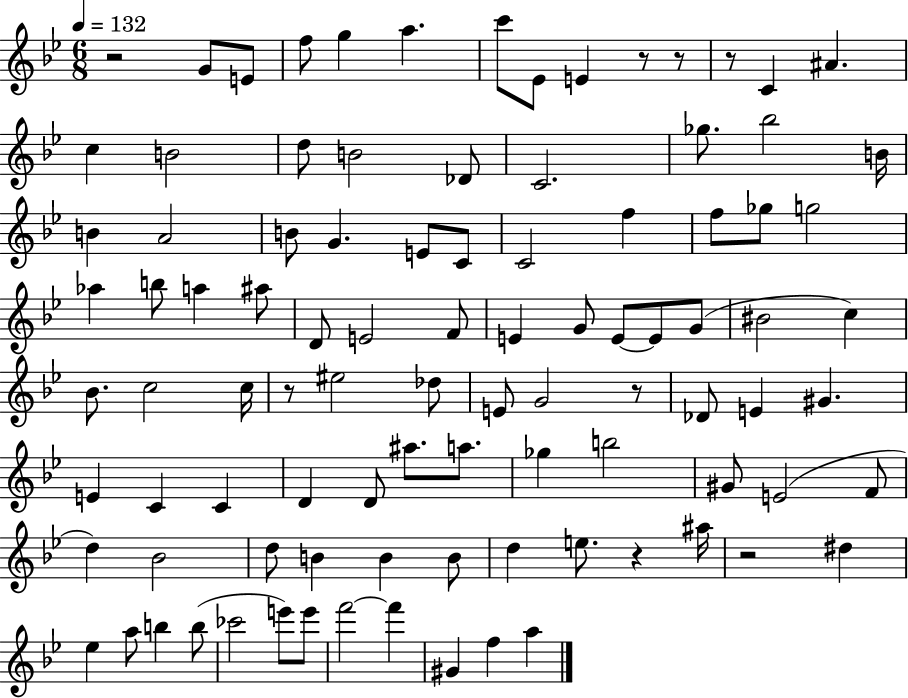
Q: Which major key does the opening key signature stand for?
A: Bb major